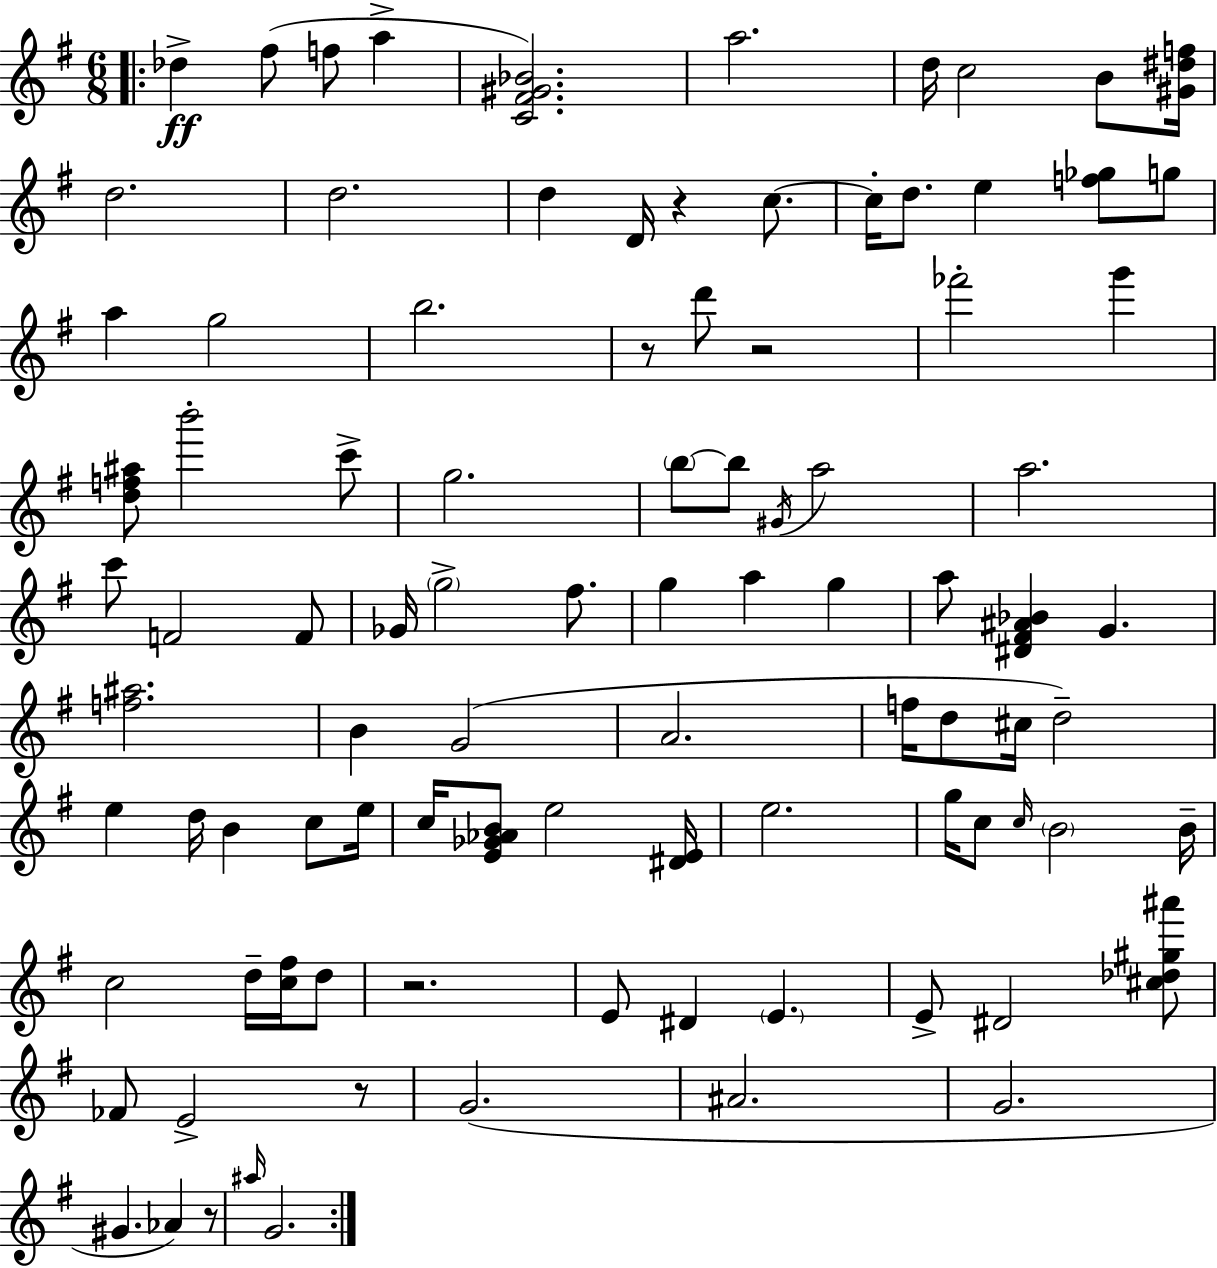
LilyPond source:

{
  \clef treble
  \numericTimeSignature
  \time 6/8
  \key e \minor
  \repeat volta 2 { \bar ".|:" des''4->\ff fis''8( f''8 a''4-> | <c' fis' gis' bes'>2.) | a''2. | d''16 c''2 b'8 <gis' dis'' f''>16 | \break d''2. | d''2. | d''4 d'16 r4 c''8.~ | c''16-. d''8. e''4 <f'' ges''>8 g''8 | \break a''4 g''2 | b''2. | r8 d'''8 r2 | fes'''2-. g'''4 | \break <d'' f'' ais''>8 b'''2-. c'''8-> | g''2. | \parenthesize b''8~ b''8 \acciaccatura { gis'16 } a''2 | a''2. | \break c'''8 f'2 f'8 | ges'16 \parenthesize g''2-> fis''8. | g''4 a''4 g''4 | a''8 <dis' fis' ais' bes'>4 g'4. | \break <f'' ais''>2. | b'4 g'2( | a'2. | f''16 d''8 cis''16 d''2--) | \break e''4 d''16 b'4 c''8 e''16 | c''16 <e' ges' aes' b'>8 e''2 <dis' e'>16 | e''2. | g''16 c''8 \grace { c''16 } \parenthesize b'2 b'16-- | \break c''2 d''16-- <c'' fis''>16 d''8 | r2. | e'8 dis'4 \parenthesize e'4. | e'8-> dis'2 <cis'' des'' gis'' ais'''>8 | \break fes'8 e'2-> r8 | g'2.( | ais'2. | g'2. | \break gis'4. aes'4) r8 | \grace { ais''16 } g'2. | }
}